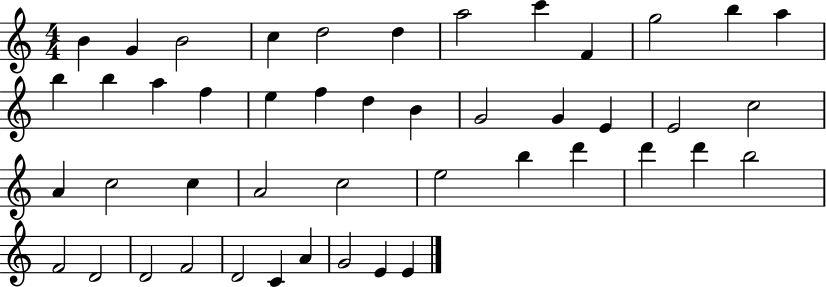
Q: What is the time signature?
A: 4/4